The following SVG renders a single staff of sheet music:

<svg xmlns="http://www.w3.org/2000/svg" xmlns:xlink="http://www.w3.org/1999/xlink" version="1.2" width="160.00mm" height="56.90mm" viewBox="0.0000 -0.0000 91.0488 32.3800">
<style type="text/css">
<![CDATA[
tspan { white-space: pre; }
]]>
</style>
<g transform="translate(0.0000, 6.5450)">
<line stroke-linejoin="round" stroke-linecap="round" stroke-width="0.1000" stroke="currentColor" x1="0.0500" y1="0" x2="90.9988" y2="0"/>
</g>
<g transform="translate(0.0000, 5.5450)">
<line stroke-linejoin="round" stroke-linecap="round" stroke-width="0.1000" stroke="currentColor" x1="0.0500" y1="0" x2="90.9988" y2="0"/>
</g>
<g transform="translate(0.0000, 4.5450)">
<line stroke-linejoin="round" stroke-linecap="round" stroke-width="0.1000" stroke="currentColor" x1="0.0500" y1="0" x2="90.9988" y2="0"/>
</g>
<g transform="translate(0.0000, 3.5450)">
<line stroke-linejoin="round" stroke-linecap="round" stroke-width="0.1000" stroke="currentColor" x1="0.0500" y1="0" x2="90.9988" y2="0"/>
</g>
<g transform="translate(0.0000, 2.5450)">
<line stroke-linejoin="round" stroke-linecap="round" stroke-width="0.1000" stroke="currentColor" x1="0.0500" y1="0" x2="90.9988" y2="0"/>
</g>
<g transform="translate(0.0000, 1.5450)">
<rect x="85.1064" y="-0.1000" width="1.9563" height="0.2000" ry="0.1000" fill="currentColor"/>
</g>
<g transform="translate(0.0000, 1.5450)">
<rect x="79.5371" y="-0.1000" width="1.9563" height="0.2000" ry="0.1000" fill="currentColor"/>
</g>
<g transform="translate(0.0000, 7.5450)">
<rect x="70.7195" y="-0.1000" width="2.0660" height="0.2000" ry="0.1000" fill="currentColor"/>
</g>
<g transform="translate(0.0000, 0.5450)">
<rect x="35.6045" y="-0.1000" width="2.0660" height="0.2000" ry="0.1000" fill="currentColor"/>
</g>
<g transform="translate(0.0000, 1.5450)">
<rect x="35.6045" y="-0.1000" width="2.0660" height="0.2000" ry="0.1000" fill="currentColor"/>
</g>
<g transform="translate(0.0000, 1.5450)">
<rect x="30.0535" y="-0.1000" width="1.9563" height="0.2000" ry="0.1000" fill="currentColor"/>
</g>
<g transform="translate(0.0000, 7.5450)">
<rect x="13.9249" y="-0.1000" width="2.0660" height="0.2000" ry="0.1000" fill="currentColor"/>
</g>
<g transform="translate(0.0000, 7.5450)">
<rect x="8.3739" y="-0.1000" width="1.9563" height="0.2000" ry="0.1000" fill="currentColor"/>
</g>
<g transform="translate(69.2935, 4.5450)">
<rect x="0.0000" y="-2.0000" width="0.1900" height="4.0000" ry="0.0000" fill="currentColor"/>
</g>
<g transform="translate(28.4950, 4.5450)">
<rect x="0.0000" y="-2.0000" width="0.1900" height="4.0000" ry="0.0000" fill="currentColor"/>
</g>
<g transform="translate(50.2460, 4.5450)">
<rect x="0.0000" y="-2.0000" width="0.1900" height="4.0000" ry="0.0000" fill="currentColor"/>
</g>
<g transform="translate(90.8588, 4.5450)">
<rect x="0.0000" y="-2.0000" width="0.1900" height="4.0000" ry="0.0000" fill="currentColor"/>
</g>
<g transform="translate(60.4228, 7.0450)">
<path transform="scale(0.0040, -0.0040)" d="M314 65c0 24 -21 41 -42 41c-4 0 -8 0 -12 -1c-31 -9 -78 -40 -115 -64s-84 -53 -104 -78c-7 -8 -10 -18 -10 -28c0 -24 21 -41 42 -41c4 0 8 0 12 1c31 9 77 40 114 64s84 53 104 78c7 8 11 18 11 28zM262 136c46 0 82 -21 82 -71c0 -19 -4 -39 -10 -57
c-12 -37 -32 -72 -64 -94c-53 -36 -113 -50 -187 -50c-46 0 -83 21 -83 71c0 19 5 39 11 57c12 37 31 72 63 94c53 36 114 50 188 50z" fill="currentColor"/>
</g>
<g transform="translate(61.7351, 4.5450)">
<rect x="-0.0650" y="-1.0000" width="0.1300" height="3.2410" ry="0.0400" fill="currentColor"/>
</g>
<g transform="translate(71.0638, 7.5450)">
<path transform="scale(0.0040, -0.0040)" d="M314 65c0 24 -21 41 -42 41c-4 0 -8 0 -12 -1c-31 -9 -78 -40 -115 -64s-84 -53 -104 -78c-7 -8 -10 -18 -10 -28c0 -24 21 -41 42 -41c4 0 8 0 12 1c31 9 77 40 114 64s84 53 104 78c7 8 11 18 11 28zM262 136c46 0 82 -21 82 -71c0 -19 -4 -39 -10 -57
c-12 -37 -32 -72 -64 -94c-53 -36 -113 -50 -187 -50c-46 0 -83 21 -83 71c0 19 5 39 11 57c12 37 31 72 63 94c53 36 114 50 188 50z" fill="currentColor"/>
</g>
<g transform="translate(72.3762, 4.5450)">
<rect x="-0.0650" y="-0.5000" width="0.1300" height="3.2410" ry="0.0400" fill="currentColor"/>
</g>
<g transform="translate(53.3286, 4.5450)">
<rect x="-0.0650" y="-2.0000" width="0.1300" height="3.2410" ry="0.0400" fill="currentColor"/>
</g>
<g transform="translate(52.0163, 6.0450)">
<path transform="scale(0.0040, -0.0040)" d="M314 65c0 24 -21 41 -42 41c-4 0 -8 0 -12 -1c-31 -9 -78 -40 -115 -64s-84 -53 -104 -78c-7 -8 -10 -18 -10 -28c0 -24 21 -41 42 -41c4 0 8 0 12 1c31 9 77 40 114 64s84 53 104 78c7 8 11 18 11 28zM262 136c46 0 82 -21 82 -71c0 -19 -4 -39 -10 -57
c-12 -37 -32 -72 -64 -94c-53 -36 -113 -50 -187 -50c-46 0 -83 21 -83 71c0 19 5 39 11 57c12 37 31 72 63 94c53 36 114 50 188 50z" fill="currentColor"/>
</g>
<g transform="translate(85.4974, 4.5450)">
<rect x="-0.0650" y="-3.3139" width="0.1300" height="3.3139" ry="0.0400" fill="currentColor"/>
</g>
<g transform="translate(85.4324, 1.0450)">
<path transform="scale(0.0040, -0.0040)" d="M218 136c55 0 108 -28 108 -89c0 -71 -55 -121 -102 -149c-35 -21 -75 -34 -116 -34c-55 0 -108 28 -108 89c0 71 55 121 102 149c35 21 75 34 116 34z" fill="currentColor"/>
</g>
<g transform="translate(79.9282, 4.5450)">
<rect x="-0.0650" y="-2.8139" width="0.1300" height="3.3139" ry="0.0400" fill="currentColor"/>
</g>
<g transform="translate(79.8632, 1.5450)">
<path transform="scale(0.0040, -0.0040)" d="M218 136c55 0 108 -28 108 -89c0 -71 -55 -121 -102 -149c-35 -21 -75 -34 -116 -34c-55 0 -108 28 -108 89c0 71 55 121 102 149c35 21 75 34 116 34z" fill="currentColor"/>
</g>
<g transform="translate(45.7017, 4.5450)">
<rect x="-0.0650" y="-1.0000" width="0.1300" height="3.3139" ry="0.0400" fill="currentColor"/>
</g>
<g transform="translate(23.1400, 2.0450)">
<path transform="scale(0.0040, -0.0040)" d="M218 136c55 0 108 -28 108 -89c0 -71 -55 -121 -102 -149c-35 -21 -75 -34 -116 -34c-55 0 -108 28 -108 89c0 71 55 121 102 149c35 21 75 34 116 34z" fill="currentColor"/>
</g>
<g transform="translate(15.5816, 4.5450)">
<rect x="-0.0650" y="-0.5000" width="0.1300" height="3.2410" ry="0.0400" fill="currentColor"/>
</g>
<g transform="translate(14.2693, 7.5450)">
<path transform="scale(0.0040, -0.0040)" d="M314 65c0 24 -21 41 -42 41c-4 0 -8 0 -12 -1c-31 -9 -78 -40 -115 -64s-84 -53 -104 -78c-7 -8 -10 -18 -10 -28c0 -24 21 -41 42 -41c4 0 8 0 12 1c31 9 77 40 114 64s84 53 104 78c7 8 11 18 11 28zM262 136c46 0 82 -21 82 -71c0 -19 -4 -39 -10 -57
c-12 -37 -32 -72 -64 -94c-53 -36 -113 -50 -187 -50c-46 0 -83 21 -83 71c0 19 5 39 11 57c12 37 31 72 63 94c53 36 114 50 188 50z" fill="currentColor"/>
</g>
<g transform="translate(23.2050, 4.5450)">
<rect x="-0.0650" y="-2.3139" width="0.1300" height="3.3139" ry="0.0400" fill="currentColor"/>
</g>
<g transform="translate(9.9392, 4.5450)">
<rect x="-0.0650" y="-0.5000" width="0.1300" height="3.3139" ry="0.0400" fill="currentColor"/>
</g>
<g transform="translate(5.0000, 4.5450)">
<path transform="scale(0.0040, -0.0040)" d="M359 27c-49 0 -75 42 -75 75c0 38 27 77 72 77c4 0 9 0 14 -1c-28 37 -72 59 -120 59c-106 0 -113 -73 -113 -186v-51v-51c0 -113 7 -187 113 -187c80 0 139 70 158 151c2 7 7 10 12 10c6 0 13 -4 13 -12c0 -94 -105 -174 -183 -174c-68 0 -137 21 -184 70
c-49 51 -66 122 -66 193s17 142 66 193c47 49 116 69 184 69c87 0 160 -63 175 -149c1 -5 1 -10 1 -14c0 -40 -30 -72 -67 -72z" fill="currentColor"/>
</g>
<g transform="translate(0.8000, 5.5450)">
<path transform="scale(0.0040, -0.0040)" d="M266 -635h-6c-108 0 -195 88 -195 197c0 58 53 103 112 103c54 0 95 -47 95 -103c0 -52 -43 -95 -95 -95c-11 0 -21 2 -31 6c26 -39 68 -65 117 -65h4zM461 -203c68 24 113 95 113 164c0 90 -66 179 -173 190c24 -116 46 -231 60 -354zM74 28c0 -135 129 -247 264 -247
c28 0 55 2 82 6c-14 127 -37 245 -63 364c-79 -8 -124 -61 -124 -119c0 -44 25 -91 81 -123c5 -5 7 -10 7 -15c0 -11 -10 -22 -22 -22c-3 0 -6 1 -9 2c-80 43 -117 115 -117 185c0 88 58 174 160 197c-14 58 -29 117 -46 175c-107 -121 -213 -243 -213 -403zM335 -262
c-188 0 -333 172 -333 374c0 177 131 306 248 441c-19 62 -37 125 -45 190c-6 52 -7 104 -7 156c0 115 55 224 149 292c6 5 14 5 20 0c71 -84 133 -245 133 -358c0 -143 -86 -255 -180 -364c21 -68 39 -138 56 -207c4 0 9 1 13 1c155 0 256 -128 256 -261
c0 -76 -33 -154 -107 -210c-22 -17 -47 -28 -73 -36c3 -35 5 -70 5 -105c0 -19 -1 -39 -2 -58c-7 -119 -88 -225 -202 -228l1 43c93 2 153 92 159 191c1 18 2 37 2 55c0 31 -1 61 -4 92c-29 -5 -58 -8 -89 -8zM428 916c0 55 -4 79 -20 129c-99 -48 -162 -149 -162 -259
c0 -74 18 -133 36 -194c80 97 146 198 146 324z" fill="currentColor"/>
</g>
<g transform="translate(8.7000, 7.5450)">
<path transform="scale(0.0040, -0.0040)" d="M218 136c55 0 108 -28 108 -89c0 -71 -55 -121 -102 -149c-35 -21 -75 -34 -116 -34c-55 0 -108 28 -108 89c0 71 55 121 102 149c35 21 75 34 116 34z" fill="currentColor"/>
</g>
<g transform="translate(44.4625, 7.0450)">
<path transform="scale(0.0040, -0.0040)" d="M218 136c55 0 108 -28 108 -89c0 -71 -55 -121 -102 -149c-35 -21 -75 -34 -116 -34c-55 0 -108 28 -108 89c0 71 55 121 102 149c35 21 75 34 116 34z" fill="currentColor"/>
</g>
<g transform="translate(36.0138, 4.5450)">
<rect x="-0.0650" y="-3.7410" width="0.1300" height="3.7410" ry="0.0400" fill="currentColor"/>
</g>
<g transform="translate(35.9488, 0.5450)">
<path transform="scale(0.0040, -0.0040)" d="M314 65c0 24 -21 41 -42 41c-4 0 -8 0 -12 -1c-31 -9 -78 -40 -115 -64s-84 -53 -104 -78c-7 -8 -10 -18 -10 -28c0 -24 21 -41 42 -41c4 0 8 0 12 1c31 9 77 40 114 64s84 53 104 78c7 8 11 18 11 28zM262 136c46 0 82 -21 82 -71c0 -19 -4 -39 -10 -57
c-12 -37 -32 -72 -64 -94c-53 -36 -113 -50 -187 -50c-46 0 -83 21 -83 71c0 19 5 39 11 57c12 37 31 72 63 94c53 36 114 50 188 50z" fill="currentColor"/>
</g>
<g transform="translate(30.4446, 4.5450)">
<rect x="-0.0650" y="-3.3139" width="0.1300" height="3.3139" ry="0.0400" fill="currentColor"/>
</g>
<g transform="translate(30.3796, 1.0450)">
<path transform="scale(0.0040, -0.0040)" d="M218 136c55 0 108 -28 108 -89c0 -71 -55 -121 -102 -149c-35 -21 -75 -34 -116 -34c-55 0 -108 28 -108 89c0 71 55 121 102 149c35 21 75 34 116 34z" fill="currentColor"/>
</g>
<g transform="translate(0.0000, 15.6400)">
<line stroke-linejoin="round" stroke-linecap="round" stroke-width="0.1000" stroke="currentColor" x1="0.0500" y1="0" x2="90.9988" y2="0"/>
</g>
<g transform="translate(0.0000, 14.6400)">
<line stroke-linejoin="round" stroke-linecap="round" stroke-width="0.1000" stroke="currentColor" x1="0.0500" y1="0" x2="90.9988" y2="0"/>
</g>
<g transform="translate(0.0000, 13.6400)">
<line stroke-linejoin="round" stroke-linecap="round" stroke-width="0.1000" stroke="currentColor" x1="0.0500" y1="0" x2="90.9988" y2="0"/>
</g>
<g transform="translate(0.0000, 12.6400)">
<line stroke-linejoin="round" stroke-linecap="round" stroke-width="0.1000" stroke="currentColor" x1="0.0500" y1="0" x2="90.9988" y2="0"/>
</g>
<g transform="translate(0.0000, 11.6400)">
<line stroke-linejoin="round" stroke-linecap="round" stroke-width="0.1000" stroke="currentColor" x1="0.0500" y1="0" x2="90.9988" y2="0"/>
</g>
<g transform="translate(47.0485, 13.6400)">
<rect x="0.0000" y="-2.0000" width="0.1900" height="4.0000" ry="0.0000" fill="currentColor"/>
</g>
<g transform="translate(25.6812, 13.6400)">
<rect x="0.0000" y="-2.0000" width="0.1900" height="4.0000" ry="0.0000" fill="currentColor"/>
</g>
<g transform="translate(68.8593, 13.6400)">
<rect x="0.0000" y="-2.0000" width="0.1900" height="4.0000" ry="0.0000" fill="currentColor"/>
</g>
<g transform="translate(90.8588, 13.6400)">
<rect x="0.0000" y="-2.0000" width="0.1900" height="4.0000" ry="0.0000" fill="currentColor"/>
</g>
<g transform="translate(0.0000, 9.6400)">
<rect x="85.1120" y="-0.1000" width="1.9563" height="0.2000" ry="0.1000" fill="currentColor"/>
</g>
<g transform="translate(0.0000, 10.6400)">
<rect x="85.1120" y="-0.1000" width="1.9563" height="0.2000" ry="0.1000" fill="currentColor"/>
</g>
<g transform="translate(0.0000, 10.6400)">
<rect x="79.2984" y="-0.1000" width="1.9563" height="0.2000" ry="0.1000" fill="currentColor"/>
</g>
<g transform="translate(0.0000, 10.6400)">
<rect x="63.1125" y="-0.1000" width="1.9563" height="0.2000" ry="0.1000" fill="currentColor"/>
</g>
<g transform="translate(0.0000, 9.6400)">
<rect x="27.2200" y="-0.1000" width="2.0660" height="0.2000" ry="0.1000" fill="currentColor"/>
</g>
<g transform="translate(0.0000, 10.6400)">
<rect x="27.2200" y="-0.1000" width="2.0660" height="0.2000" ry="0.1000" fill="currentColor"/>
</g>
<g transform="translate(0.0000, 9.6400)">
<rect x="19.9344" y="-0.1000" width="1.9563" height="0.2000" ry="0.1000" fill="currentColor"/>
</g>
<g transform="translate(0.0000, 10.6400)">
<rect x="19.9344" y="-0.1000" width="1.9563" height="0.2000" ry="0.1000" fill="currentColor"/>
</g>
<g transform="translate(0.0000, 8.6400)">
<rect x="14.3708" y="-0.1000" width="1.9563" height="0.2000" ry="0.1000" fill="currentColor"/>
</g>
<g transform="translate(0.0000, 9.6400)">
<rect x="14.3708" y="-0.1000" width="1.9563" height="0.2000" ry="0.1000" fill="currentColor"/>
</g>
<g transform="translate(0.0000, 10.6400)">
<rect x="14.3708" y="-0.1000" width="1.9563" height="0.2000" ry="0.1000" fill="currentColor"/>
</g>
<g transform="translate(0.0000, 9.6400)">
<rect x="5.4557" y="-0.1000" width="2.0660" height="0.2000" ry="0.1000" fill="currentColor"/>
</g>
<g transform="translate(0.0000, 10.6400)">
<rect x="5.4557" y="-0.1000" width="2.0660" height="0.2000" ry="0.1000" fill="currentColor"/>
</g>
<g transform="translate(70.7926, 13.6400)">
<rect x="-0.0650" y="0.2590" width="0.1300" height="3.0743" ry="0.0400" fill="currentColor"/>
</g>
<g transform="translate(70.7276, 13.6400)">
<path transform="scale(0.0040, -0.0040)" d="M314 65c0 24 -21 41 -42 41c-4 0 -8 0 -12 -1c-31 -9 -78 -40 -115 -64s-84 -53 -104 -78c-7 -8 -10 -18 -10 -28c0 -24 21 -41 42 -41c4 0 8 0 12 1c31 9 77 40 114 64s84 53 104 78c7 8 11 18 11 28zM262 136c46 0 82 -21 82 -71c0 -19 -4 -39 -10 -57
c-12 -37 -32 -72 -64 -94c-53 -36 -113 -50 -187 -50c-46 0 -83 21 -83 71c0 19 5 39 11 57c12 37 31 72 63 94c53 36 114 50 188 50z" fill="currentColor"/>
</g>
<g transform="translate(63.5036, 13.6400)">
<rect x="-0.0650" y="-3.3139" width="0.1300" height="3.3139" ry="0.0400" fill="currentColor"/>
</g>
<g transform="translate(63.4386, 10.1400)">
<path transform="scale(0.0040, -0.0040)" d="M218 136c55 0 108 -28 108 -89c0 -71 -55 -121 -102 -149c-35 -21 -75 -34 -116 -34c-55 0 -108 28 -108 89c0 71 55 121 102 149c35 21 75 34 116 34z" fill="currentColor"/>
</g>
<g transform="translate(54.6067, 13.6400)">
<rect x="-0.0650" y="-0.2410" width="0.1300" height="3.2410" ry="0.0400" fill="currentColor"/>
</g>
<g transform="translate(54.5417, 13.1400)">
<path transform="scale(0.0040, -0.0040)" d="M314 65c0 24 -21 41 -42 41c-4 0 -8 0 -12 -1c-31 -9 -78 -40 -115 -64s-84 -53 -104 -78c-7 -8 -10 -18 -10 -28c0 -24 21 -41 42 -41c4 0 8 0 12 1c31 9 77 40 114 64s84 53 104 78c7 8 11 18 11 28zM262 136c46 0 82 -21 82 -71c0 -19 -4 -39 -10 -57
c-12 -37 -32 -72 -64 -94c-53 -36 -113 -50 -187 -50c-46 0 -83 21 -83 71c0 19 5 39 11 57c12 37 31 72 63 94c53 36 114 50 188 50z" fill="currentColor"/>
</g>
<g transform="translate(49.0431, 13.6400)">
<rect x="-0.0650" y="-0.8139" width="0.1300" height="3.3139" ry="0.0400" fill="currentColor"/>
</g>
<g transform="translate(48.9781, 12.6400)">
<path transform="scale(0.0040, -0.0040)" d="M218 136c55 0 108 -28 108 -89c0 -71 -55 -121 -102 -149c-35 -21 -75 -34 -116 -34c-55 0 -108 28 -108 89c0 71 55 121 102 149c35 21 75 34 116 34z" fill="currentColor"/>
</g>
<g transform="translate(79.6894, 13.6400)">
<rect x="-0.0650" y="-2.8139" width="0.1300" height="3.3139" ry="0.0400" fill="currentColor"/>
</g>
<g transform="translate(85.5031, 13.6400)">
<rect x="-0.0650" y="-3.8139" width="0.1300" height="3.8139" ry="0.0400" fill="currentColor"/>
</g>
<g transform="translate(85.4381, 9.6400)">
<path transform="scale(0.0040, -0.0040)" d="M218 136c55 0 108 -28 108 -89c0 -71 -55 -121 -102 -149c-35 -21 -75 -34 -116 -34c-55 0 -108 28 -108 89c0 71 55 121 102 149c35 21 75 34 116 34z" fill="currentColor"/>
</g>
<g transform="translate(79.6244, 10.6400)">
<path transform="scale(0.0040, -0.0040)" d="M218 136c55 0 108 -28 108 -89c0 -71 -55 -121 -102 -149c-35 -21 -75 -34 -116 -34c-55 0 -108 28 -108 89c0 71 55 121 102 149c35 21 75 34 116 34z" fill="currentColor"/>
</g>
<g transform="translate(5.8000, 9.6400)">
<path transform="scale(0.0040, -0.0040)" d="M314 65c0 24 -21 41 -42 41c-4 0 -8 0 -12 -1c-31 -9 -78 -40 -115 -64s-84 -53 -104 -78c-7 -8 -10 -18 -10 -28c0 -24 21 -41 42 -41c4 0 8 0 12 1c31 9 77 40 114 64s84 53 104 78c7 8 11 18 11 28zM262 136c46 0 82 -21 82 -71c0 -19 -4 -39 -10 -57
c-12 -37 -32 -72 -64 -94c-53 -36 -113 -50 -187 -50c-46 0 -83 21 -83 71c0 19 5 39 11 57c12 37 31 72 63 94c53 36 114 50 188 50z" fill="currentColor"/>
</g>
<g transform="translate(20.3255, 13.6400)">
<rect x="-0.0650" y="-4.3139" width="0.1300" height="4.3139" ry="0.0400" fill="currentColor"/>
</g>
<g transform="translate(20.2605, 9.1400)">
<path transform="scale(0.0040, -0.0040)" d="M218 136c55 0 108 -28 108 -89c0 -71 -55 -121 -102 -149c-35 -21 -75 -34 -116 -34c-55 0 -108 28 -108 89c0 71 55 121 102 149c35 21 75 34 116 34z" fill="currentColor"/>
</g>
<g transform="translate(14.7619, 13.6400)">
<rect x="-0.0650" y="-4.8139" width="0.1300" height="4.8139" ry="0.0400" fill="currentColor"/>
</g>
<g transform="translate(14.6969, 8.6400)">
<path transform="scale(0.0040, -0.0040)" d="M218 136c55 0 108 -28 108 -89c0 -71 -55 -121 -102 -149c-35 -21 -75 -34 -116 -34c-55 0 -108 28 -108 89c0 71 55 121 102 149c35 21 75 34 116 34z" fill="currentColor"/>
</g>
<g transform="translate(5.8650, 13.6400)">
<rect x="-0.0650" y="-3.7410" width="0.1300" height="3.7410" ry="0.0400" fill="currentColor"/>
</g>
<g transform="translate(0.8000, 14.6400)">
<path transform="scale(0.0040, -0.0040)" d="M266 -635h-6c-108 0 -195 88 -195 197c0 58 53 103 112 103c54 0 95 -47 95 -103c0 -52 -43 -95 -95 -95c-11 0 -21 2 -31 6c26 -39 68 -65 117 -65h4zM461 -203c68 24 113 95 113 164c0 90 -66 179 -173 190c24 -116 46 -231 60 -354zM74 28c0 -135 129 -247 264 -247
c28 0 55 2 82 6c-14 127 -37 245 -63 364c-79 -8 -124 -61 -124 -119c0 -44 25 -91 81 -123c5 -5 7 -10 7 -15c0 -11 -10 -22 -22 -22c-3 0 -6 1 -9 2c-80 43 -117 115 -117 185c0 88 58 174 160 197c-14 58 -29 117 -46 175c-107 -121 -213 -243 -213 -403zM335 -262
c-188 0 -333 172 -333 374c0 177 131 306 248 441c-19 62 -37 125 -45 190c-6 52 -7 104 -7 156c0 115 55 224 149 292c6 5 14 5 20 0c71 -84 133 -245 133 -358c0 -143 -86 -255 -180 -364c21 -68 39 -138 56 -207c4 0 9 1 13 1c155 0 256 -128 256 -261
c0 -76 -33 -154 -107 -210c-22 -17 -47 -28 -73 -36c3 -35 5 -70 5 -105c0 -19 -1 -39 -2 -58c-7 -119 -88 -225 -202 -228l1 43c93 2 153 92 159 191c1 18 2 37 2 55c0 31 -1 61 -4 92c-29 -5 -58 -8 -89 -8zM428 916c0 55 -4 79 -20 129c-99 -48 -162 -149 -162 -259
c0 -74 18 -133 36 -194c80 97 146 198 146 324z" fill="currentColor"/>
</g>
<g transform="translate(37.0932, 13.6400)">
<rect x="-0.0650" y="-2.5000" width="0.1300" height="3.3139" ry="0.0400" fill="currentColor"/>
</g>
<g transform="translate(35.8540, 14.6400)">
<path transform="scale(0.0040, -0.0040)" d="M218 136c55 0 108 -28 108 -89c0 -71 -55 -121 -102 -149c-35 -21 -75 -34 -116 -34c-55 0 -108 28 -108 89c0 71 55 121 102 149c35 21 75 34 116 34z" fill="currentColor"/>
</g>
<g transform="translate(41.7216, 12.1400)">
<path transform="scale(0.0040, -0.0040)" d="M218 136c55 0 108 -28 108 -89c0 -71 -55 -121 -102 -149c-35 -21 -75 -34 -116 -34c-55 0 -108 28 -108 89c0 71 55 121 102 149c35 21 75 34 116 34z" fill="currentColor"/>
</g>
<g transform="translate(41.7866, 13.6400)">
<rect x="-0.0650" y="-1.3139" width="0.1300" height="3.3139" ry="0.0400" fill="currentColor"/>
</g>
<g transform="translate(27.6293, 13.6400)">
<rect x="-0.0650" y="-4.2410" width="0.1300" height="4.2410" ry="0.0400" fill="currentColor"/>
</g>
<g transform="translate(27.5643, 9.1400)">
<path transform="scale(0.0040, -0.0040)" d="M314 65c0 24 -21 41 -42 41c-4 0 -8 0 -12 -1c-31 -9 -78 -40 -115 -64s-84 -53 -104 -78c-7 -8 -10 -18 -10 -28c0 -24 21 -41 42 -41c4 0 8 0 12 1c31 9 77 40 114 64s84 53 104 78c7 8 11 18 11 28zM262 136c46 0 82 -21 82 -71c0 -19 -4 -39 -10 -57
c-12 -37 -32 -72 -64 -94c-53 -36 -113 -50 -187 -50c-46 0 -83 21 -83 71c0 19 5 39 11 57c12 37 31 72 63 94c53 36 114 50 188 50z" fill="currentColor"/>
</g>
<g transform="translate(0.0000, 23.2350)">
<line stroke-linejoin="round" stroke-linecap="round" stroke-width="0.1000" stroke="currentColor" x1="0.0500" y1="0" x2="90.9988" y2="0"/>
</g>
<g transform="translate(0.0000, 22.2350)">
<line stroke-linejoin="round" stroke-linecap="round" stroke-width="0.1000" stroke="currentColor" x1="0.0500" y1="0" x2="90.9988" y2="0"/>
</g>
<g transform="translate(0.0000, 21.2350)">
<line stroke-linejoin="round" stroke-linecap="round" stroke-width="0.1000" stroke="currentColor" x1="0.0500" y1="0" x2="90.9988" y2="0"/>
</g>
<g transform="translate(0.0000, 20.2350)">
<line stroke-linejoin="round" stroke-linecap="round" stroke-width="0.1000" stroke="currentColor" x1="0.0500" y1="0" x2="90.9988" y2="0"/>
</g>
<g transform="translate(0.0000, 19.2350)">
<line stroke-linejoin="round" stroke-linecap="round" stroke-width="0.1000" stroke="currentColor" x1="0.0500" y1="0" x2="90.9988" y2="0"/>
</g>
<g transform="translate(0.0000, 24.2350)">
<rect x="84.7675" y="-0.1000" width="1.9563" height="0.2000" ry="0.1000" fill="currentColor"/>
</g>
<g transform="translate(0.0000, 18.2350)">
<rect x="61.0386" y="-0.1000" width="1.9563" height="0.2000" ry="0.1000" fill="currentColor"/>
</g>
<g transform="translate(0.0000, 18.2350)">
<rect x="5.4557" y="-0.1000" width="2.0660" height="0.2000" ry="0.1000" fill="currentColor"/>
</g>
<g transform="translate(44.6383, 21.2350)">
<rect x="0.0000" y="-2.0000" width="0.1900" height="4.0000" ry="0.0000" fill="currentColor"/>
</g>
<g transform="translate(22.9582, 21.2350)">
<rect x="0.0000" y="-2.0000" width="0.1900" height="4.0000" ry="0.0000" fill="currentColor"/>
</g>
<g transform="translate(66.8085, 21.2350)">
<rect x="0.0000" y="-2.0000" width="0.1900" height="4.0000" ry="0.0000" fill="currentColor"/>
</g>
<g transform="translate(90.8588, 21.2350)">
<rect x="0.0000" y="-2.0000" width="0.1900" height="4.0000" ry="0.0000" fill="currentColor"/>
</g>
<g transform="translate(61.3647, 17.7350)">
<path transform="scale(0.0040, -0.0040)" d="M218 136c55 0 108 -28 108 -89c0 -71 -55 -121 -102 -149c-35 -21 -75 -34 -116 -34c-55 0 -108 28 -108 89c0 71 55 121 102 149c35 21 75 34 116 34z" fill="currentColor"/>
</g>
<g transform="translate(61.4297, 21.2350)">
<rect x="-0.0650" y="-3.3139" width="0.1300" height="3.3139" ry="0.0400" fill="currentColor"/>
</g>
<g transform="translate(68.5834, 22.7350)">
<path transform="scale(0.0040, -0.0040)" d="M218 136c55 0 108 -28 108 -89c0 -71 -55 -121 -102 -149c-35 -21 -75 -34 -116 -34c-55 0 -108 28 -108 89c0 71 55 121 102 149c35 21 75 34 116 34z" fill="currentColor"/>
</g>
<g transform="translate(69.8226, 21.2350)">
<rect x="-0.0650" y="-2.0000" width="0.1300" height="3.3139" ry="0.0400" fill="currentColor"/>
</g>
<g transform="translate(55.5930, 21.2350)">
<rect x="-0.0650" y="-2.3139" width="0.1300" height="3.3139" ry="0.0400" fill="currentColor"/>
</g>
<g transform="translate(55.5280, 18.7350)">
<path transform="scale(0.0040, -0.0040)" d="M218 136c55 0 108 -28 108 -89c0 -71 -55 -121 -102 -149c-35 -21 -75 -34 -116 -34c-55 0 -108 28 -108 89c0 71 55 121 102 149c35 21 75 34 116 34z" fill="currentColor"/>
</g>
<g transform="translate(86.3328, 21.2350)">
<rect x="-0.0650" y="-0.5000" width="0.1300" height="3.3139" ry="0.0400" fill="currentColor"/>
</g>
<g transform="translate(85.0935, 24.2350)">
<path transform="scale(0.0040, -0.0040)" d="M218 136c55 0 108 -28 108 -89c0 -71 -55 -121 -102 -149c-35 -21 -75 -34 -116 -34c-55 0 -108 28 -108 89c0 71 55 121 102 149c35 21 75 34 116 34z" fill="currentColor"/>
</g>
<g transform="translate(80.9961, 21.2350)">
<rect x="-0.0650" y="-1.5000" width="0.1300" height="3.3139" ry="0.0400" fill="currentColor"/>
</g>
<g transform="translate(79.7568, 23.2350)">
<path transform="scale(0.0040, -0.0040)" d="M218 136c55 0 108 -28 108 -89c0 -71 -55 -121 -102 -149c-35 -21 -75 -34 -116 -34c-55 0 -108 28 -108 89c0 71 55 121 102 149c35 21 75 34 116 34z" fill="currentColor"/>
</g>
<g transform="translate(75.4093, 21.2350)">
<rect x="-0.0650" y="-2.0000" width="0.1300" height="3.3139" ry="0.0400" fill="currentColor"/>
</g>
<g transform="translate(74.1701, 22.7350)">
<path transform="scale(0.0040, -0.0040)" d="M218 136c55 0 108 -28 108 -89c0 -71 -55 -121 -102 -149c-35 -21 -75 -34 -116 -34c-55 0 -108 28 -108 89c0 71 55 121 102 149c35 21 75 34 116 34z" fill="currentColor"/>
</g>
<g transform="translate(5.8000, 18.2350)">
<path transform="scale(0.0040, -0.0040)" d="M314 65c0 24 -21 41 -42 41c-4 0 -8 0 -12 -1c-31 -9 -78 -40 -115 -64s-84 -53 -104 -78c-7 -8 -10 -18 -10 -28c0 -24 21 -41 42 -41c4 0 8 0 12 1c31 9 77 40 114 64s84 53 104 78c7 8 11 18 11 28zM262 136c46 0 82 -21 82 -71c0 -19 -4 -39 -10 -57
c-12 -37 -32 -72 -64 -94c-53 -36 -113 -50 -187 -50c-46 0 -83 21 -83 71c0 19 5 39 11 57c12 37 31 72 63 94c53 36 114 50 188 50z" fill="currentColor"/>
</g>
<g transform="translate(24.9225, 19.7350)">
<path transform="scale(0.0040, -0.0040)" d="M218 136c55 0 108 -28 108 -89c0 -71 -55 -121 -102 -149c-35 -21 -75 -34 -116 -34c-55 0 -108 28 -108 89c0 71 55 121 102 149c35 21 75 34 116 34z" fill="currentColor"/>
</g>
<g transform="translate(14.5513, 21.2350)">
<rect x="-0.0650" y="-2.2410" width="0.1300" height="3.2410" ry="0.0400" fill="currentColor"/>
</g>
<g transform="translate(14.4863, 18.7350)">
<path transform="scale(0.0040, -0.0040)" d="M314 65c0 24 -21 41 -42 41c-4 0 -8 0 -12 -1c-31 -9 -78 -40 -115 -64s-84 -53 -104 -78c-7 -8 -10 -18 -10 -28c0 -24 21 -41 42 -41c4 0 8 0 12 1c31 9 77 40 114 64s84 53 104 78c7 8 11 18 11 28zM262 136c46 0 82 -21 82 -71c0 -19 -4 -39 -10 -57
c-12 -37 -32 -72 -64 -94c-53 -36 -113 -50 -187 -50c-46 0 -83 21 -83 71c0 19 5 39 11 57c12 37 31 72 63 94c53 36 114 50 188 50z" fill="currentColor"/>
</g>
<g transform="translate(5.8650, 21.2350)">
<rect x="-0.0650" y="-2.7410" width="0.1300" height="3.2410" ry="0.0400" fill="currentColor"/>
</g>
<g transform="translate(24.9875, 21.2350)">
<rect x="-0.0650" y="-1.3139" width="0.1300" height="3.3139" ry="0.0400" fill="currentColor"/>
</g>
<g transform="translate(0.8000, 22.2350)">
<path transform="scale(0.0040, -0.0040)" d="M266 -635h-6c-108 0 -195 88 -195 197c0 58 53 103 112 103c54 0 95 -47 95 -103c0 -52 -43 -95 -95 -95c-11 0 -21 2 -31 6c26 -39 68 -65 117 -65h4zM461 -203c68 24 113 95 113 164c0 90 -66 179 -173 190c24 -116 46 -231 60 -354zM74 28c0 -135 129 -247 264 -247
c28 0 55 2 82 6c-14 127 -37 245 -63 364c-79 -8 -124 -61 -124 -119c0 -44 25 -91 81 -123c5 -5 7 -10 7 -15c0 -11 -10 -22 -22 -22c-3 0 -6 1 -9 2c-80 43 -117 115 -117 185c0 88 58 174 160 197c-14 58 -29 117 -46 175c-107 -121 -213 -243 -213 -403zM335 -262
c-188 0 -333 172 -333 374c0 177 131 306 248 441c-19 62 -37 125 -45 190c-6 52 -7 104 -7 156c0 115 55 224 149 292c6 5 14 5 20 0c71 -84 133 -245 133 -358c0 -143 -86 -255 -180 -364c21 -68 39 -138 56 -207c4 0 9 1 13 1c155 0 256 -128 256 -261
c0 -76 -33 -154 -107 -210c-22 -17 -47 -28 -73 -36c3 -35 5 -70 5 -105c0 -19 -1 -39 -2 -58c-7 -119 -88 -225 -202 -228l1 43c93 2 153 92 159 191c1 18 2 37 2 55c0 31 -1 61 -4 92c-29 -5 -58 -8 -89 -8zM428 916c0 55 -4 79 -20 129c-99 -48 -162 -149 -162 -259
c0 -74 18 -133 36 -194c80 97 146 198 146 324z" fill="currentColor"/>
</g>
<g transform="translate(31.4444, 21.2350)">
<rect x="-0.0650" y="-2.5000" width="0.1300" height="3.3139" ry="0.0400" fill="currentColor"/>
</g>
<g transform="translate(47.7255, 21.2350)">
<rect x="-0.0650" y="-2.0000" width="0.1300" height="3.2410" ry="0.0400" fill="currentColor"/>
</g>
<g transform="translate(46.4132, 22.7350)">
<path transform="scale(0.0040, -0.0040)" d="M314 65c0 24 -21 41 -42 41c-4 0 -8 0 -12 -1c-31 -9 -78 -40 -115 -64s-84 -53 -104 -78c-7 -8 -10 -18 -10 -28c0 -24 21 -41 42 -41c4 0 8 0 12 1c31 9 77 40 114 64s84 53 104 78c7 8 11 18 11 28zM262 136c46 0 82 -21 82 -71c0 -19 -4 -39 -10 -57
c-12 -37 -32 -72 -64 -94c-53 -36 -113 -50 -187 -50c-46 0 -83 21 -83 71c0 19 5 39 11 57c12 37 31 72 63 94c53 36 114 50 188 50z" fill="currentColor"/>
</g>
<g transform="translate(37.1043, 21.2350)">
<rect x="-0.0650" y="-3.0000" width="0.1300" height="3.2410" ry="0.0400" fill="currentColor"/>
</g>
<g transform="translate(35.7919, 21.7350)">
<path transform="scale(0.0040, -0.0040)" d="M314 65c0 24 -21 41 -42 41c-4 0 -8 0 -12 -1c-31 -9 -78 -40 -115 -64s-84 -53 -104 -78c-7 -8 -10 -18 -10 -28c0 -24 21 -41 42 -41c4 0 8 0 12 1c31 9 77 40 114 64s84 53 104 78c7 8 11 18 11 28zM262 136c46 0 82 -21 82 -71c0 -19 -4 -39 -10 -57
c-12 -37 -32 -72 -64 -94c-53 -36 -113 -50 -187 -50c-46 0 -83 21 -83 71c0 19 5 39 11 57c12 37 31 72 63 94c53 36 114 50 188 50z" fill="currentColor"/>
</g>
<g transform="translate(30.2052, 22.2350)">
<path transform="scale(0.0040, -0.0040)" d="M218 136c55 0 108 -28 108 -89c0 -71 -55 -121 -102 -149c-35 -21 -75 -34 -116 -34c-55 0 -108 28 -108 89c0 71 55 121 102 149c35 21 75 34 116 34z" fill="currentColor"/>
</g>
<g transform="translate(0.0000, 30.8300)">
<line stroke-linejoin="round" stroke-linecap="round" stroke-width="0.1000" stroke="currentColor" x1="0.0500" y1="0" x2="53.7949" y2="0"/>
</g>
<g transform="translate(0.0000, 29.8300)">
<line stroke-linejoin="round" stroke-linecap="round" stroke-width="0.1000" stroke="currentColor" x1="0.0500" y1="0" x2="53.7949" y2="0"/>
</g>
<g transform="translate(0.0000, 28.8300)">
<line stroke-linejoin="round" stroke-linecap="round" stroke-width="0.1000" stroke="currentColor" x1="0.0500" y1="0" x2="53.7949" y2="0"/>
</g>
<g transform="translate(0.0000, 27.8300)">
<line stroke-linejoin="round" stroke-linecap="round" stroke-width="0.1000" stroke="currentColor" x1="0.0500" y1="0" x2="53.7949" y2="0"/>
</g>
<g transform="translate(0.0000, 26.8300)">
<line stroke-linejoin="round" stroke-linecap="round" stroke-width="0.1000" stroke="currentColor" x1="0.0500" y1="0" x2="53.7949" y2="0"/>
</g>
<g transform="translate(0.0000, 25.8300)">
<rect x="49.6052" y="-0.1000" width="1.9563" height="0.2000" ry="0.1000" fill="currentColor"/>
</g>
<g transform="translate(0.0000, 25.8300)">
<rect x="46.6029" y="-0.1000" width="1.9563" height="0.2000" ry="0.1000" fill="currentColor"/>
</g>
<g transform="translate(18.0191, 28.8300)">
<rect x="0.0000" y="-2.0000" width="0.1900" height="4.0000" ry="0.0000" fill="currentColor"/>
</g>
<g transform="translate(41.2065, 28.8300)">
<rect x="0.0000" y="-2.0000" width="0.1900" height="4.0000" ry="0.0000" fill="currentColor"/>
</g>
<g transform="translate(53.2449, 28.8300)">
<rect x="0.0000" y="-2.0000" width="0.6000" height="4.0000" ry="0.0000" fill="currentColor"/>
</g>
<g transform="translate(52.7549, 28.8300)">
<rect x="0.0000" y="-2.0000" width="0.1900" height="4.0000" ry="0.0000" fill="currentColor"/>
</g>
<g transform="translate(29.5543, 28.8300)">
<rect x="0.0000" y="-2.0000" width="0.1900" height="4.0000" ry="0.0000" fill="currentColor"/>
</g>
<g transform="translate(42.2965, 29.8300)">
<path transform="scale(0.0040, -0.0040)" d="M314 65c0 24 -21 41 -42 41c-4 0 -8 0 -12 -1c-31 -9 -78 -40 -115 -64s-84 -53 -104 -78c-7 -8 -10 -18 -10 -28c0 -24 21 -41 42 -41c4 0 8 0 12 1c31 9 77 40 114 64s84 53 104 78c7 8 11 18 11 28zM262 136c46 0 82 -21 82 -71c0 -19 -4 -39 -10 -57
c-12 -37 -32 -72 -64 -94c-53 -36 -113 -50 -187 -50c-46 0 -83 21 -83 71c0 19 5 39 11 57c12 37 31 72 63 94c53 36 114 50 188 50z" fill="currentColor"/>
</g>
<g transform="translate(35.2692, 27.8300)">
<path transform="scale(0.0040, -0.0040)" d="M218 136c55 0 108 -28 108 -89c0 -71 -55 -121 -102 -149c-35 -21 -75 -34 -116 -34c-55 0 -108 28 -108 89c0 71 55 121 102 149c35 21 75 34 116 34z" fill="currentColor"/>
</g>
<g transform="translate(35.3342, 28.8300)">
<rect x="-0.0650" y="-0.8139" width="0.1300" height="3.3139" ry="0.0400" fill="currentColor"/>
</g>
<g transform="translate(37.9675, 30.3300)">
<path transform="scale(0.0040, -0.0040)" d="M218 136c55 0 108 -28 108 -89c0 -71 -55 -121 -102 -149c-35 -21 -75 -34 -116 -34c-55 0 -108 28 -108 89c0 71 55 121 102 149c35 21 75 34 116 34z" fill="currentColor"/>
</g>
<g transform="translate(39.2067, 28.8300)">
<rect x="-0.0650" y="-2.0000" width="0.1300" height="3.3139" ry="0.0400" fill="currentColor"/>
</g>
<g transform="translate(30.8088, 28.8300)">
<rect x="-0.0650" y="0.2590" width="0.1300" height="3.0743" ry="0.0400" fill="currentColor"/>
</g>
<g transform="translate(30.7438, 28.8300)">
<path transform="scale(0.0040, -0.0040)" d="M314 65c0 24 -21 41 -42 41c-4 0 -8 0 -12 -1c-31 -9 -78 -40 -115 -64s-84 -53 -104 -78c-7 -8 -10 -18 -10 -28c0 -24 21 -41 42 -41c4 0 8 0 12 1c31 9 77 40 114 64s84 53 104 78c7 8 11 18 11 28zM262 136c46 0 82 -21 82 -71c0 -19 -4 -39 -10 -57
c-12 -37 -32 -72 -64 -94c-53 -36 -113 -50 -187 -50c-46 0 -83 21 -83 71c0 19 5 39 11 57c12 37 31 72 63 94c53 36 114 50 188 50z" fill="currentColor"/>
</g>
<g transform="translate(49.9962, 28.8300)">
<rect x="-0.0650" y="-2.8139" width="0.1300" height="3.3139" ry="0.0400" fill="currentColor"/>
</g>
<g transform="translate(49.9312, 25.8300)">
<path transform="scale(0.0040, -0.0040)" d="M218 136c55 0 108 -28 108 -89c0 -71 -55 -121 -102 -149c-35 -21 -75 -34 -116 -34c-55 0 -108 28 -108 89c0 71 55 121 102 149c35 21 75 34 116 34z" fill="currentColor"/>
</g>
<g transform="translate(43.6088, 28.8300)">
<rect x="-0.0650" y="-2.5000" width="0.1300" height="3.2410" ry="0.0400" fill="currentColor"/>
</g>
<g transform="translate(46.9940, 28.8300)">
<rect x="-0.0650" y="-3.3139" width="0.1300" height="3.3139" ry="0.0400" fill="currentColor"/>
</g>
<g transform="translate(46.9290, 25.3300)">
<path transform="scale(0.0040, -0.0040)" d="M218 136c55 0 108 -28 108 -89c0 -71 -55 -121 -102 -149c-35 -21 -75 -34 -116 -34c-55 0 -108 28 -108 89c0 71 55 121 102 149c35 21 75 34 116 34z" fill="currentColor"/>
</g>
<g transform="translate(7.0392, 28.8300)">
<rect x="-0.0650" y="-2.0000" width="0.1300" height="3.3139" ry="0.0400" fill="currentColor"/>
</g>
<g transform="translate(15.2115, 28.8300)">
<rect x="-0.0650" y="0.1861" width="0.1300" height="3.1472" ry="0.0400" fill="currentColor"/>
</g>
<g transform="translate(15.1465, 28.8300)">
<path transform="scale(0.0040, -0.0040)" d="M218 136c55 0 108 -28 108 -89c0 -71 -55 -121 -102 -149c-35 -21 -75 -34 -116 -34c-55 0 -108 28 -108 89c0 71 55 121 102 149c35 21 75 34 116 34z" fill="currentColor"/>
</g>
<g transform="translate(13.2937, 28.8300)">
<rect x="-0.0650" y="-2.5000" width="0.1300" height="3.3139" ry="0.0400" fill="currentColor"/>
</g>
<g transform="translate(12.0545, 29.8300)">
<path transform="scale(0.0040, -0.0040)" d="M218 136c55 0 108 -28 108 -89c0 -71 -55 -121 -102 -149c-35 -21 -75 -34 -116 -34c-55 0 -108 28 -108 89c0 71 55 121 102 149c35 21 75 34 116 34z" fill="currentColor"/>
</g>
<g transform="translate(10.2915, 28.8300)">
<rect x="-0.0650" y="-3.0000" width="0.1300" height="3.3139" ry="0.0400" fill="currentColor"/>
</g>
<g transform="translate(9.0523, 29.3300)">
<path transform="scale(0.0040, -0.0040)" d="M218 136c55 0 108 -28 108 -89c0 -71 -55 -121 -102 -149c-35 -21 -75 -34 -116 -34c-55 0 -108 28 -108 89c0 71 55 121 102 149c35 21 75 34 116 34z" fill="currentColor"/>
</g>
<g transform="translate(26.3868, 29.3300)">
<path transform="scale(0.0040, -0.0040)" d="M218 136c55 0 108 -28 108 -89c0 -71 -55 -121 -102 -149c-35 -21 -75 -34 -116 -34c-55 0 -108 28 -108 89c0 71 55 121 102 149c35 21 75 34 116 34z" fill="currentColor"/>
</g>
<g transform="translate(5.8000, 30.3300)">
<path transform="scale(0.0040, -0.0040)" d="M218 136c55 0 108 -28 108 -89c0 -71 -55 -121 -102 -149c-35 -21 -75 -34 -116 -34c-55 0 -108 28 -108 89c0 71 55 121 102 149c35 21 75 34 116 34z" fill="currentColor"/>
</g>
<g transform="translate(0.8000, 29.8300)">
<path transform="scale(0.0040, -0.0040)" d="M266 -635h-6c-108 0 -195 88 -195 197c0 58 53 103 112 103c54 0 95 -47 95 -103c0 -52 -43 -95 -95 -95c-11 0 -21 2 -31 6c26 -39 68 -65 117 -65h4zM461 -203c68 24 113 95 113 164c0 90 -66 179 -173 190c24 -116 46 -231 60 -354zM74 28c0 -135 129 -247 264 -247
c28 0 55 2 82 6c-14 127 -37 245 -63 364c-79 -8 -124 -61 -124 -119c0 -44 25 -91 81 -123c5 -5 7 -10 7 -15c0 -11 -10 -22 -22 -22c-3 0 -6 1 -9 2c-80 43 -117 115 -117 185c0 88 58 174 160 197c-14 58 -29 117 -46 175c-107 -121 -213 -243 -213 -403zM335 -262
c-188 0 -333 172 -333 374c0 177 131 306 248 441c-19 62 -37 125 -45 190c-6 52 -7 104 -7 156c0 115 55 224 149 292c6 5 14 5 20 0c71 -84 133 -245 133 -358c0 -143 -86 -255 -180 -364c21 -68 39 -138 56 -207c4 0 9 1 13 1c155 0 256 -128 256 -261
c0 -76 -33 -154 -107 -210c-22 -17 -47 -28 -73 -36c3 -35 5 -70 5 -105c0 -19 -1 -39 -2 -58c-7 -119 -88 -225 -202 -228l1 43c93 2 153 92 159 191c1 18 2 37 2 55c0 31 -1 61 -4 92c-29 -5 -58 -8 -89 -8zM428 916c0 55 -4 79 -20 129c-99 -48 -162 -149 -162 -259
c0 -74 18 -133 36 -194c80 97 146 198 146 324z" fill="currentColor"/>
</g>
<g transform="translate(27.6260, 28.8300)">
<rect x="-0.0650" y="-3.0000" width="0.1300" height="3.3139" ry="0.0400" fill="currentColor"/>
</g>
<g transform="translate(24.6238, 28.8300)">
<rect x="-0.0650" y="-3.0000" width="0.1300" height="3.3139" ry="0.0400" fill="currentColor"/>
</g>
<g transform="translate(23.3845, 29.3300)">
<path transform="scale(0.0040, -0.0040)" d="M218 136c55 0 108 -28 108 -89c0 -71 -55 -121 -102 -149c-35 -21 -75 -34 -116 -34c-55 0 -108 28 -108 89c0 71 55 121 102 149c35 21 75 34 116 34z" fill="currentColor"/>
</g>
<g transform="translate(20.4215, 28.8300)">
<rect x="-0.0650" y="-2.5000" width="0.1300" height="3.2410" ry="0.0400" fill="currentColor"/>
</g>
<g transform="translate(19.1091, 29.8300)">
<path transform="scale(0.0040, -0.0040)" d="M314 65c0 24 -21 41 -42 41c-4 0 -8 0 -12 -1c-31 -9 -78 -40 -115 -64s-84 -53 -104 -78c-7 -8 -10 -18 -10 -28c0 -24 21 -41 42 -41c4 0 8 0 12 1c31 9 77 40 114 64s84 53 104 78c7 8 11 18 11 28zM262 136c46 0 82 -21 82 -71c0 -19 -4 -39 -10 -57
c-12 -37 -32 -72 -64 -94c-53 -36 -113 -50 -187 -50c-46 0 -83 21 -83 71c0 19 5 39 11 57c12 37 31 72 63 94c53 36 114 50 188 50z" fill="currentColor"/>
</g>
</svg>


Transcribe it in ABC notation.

X:1
T:
M:C
L:1/8
K:C
C2 C4 g2 | b2 c'4 D2 | F4 D4 | C4 a2 b2 |
c'4 e'2 d'2 | d'4 G2 e2 | d2 c4 b2 | B4 a2 c'2 |
a4 g4 | e2 G2 A4 | F4 g2 b2 | F2 F2 E2 C2 |
F2 A2 G2 B2 | G4 A2 A2 | B4 d2 F2 | G4 b2 a2 |]